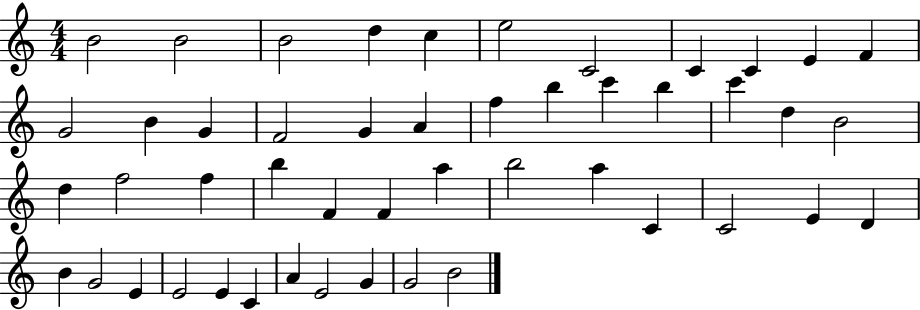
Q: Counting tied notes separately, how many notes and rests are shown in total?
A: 48